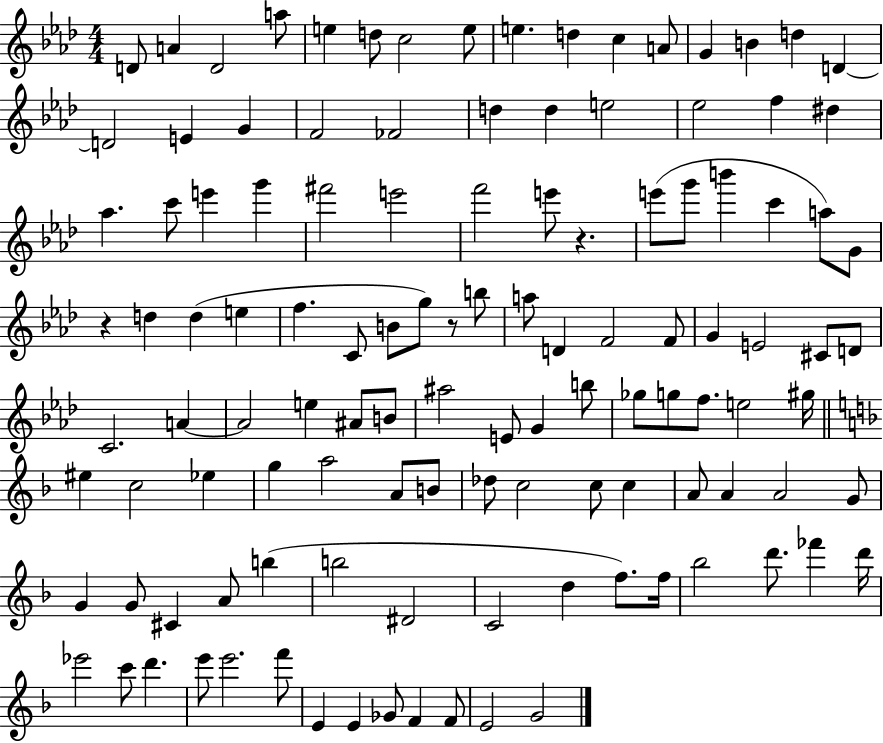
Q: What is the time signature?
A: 4/4